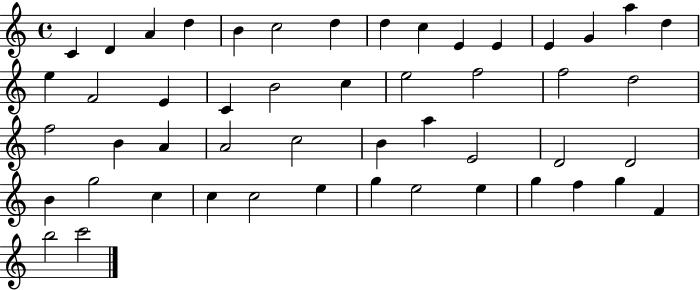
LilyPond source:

{
  \clef treble
  \time 4/4
  \defaultTimeSignature
  \key c \major
  c'4 d'4 a'4 d''4 | b'4 c''2 d''4 | d''4 c''4 e'4 e'4 | e'4 g'4 a''4 d''4 | \break e''4 f'2 e'4 | c'4 b'2 c''4 | e''2 f''2 | f''2 d''2 | \break f''2 b'4 a'4 | a'2 c''2 | b'4 a''4 e'2 | d'2 d'2 | \break b'4 g''2 c''4 | c''4 c''2 e''4 | g''4 e''2 e''4 | g''4 f''4 g''4 f'4 | \break b''2 c'''2 | \bar "|."
}